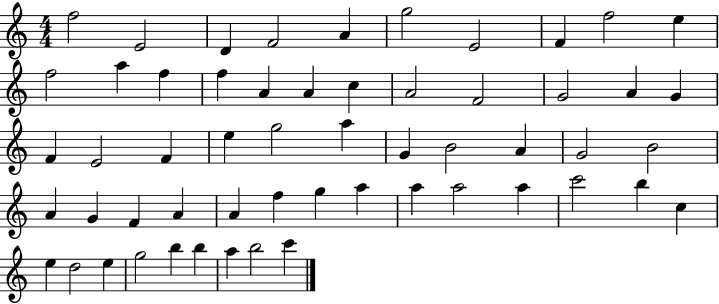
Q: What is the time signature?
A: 4/4